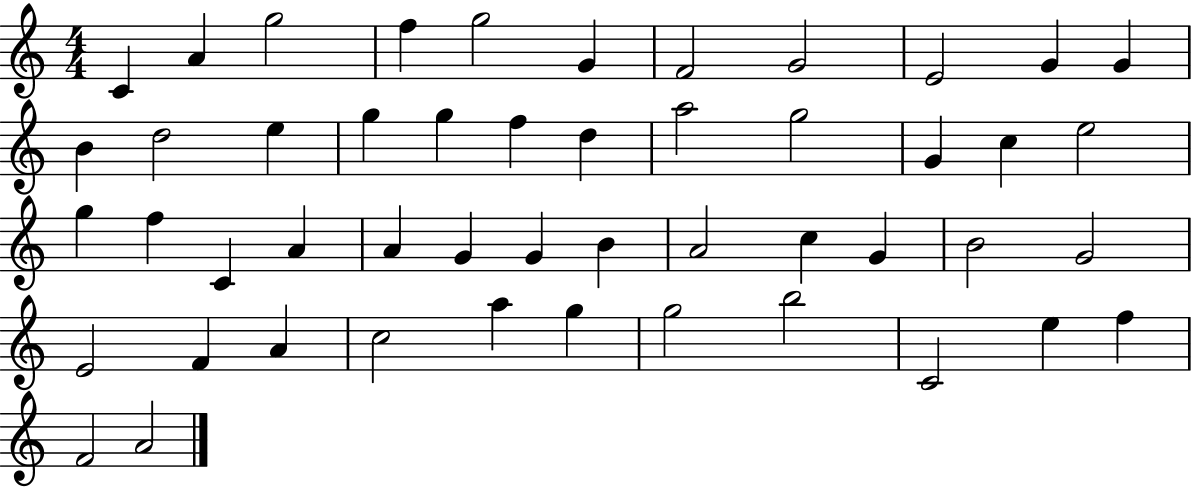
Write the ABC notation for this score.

X:1
T:
M:4/4
L:1/8
K:C
C2 A2 g4 | f2 g4 G2 | F4 G4 | E4 G2 G2 |
B2 d4 e2 | g2 g2 f2 d2 | a4 g4 | G2 c2 e4 |
g2 f2 C2 A2 | A2 G2 G2 B2 | A4 c2 G2 | B4 G4 |
E4 F2 A2 | c4 a2 g2 | g4 b4 | C4 e2 f2 |
F4 A4 |]